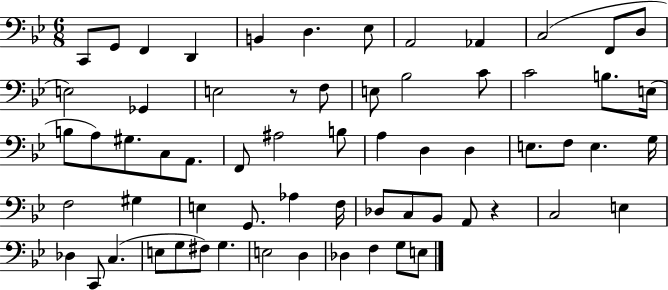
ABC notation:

X:1
T:
M:6/8
L:1/8
K:Bb clef=bass
C,, G,, F,,2 D,,2 | =B,,2 D,3 E, | A,,4 _A,,2 | (C,4 F,, D, |
=E,4) _G,,2 | =E,4 z F, | =E, B,4 C | C4 =B,3/2 (=E,/2 |
=B, A,) ^G,3/2 C, A,,3/2 | F,, ^A,4 =B, | A,2 D,2 D,2 | =E,3/2 F, =E,3 G,/2 |
F,4 ^G,2 | =E,2 G,,3/2 _A,2 F,/2 | _D, C, B,, A,, z2 | C,4 =E,2 |
_D,2 C,, (C,3 | =E, G, ^F,) G,3 | =E,4 D,2 | _D,2 F,2 G, =E, |]